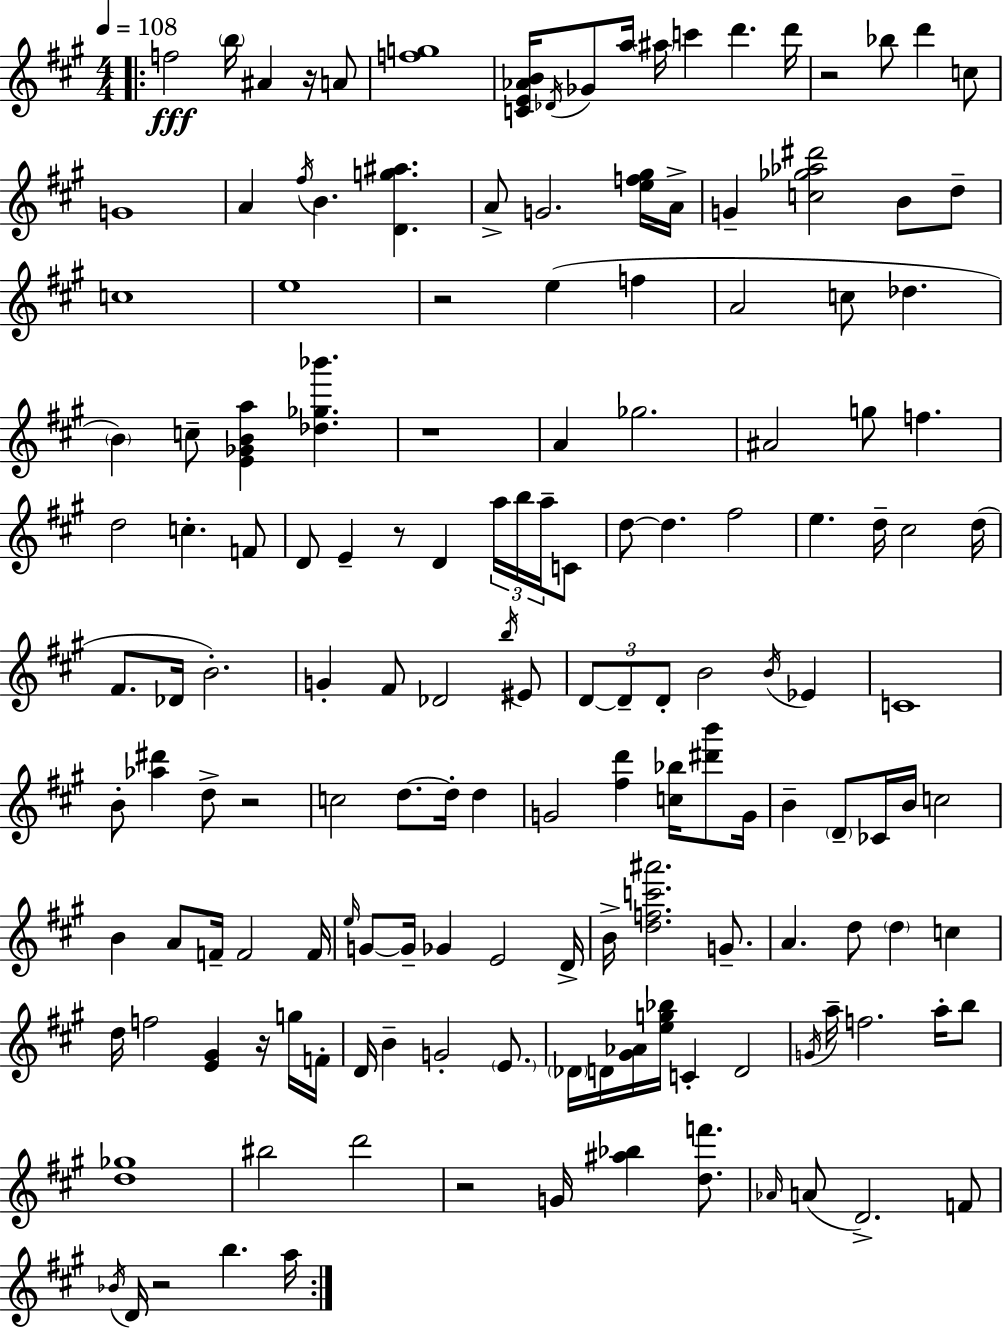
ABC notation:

X:1
T:
M:4/4
L:1/8
Q:1/4=108
K:A
|: !fff!=f4 b/2 ^A2 z/2 =A | [=f=g]8 | [=CE_AB]/2 {/_D/2} _G =a/2 ^a/2 =c'2 =d'3 =d'/2 | z4 _b d'2 =c |
=G8 | A2 {/f/2} B3 [D=g^a]3 | !accent!A =G6 [e=f^g]/2 !accent!A/2 | !tenuto!=G2 [=c_g_a^d']4 B !tenuto!=d |
=c8 | e8 | z4 (e2 =f2 | A4 =c _d3 |
B2) !tenuto!=c [E_GBa]2 [_d_g_b']3 | z8 | A2 _g6 | ^A4 =g =f3 |
d4 .=c3 =F | D !tenuto!E2 z D2 (3a/2 b/2 !tenuto!a/2 =C | d- d3 f4 | e3 !tenuto!d/2 c4 (d/2 |
F3/2 _D/2 .B6) | .=G2 F _D4 {/b/2} ^E | (3D- !tenuto!D .D B4 {/B/2} _E2 | =C8 |
.B [_a^d']2 !accent!=d z4 | =c4 d3/2- .d/2 d2 | =G4 [fd']2 [=c_b]/2 [^d'=b'] =G/2 | !tenuto!B2 !tenuto!D _C/2 B/2 =c4 |
B2 A !tenuto!=F/2 =F4 =F/2 | {e/2} =G- !tenuto!=G/2 _G2 E4 !accent!D/2 | !accent!B/2 [d=f=c'^a']6 !tenuto!=G3/2 | A3 d d2 =c2 |
d/2 =f4 [EG]2 z/2 =g/2 .=F/2 | D/2 !tenuto!B2 .=G4 E3/2 | _D/2 =D/2 [G_A]/2 [e=g_b]/2 .=C2 =D4 | {/=G/2} !tenuto!a/2 =f6 .a/2 b |
[d_g]8 | ^b4 d'4 | z4 =G/2 [^a_b]2 [d=f']3/2 | {_A/2} (=A !accent!D6) =F |
{/_B/2} D/2 z4 =b3 a/2 :|